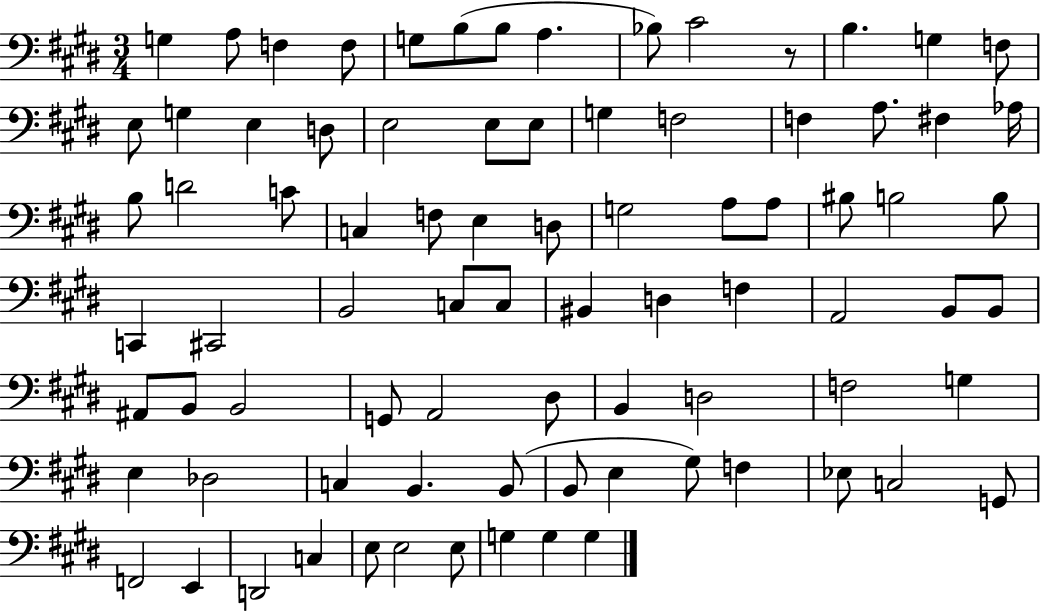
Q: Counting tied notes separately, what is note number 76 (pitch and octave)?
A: C3